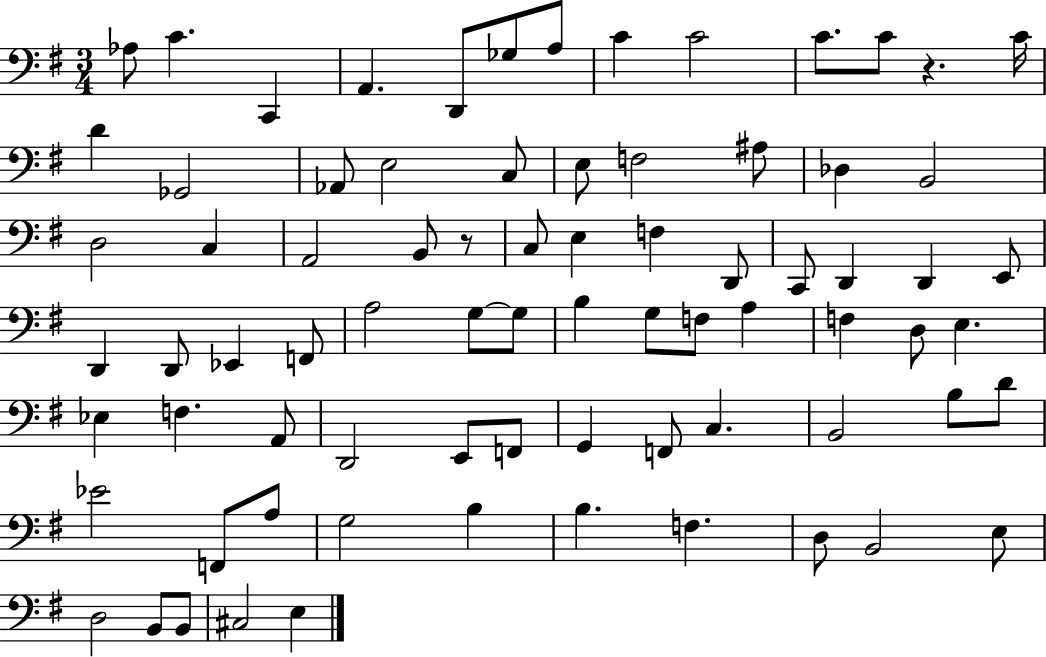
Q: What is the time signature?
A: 3/4